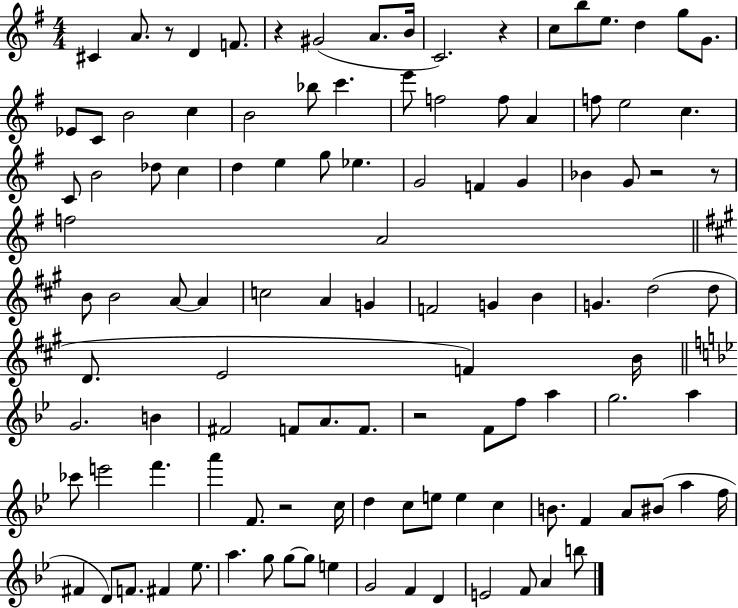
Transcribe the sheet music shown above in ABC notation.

X:1
T:
M:4/4
L:1/8
K:G
^C2 A3/2 z D2 =F3/2 | z2 (^G4 A3/2 B/2 | C6) z2 | c b e3/2 d2 g G3/2 |
_E C B4 c2 | B4 _b c'3 | e' =f4 =f A2 | =f e4 c3 |
C B4 _d c2 | d2 e2 g _e3 | G4 =F2 G2 | _B2 G z4 z |
=f4 A4 ||
K:A
B B4 A- A2 | =c4 A2 =G2 | =F4 =G2 B2 | =G3 (d4 d |
D3/2 E4 =F2) B/2 ||
K:Bb
G6 =B2 | ^F4 =F A3/2 =F3/2 | z4 F f a2 | g6 a2 |
_c' =e'4 f'3 | a'2 F3/2 z4 c/2 | d2 c =e =e2 c2 | =B3/2 F2 A (^B a2 f/2 |
^F2 D) =F3/2 ^F2 e3/2 | a3 g g- g =e2 | G4 F2 D2 | =E4 F A2 =b |]